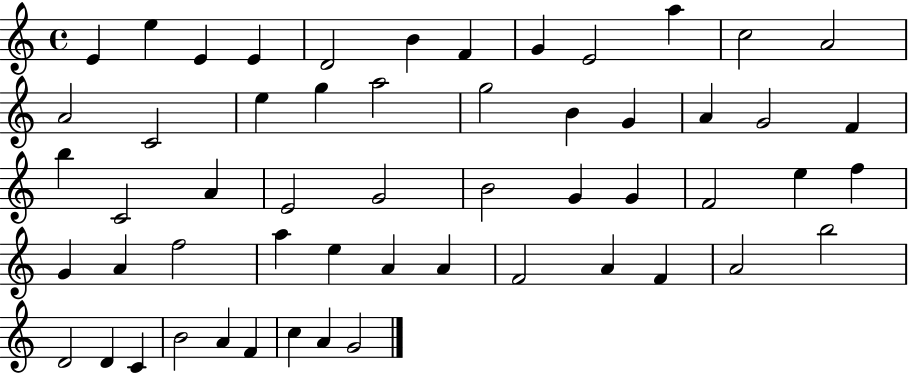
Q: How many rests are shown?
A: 0